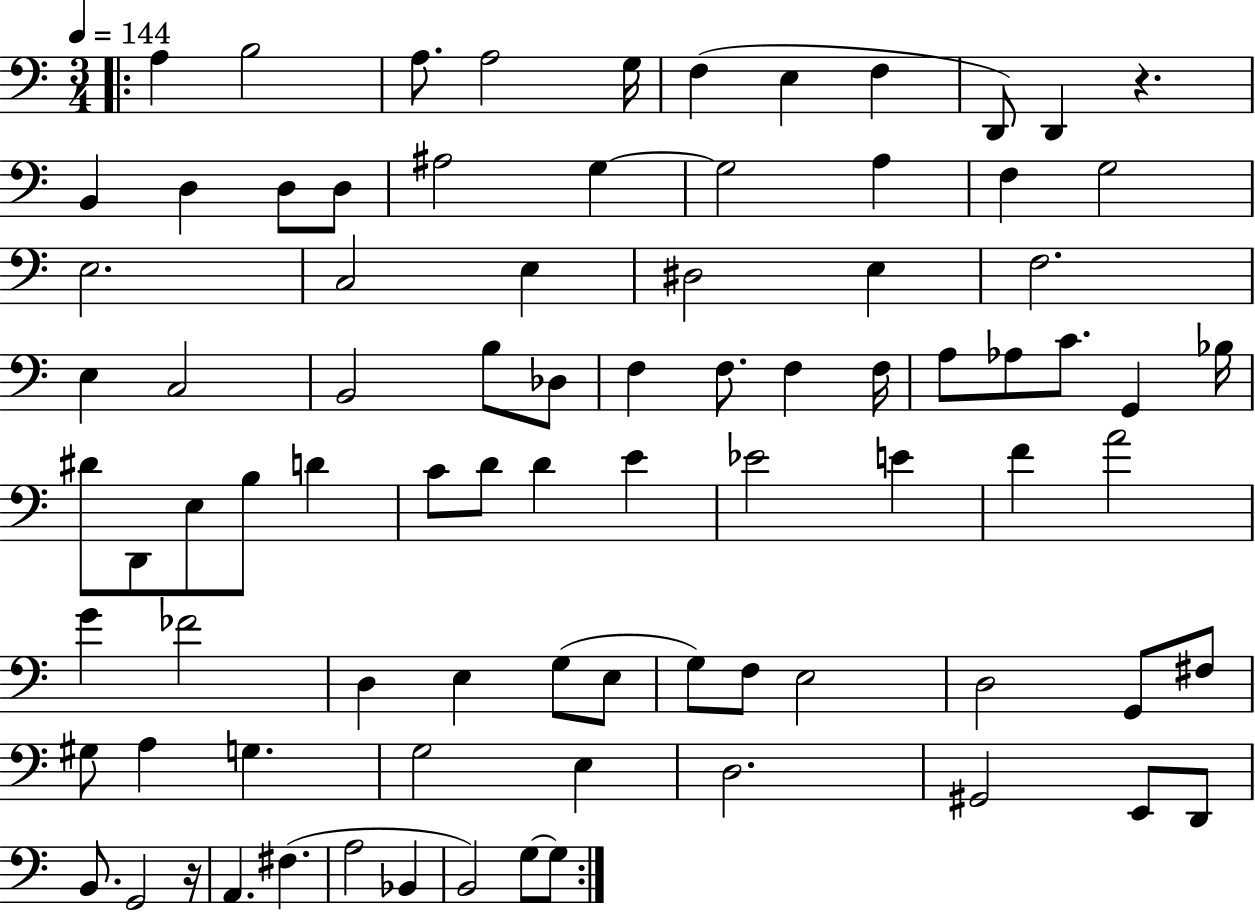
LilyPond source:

{
  \clef bass
  \numericTimeSignature
  \time 3/4
  \key c \major
  \tempo 4 = 144
  \repeat volta 2 { \bar ".|:" a4 b2 | a8. a2 g16 | f4( e4 f4 | d,8) d,4 r4. | \break b,4 d4 d8 d8 | ais2 g4~ | g2 a4 | f4 g2 | \break e2. | c2 e4 | dis2 e4 | f2. | \break e4 c2 | b,2 b8 des8 | f4 f8. f4 f16 | a8 aes8 c'8. g,4 bes16 | \break dis'8 d,8 e8 b8 d'4 | c'8 d'8 d'4 e'4 | ees'2 e'4 | f'4 a'2 | \break g'4 fes'2 | d4 e4 g8( e8 | g8) f8 e2 | d2 g,8 fis8 | \break gis8 a4 g4. | g2 e4 | d2. | gis,2 e,8 d,8 | \break b,8. g,2 r16 | a,4. fis4.( | a2 bes,4 | b,2) g8~ g8 | \break }
}